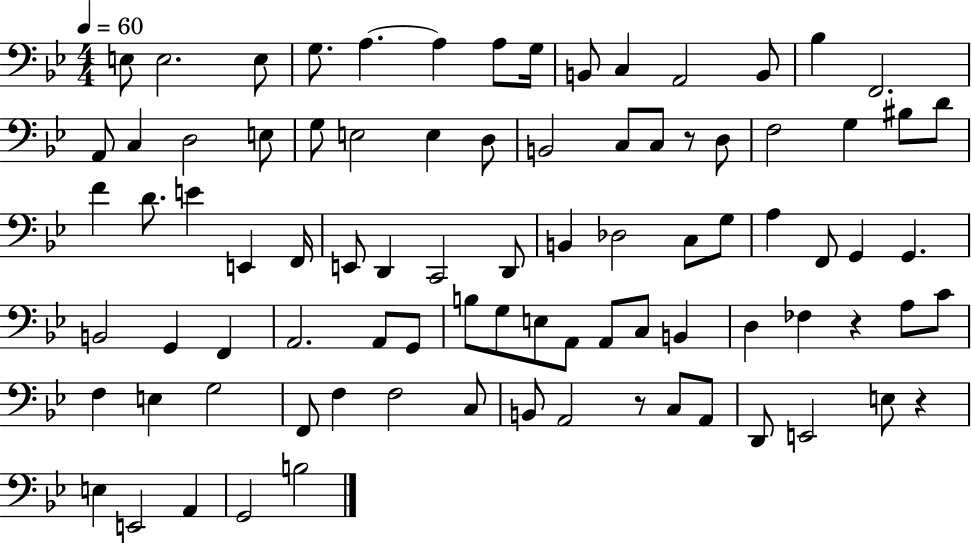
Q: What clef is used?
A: bass